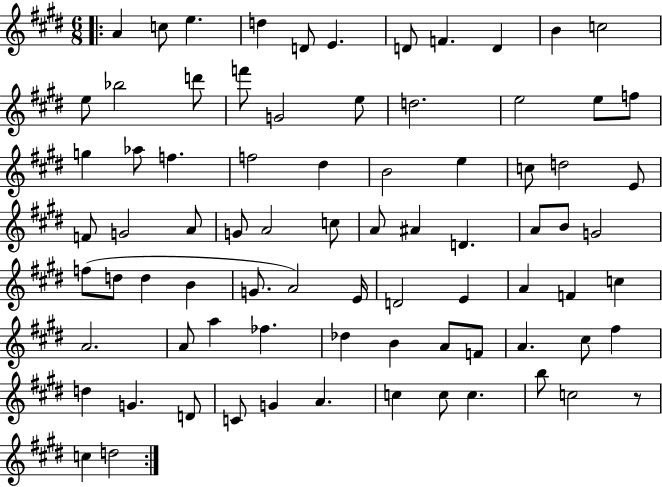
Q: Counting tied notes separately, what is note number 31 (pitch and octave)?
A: E4